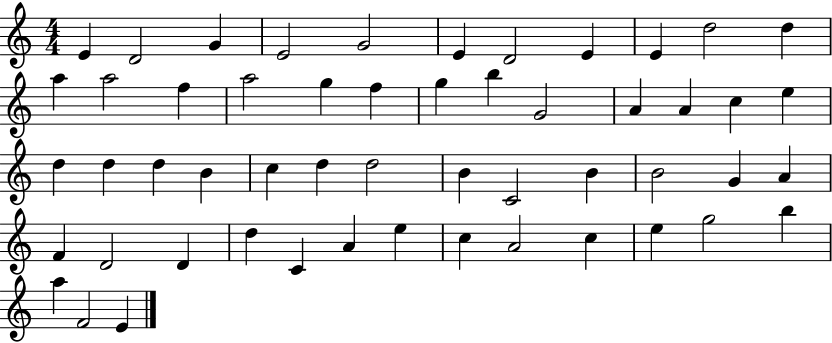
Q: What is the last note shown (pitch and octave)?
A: E4